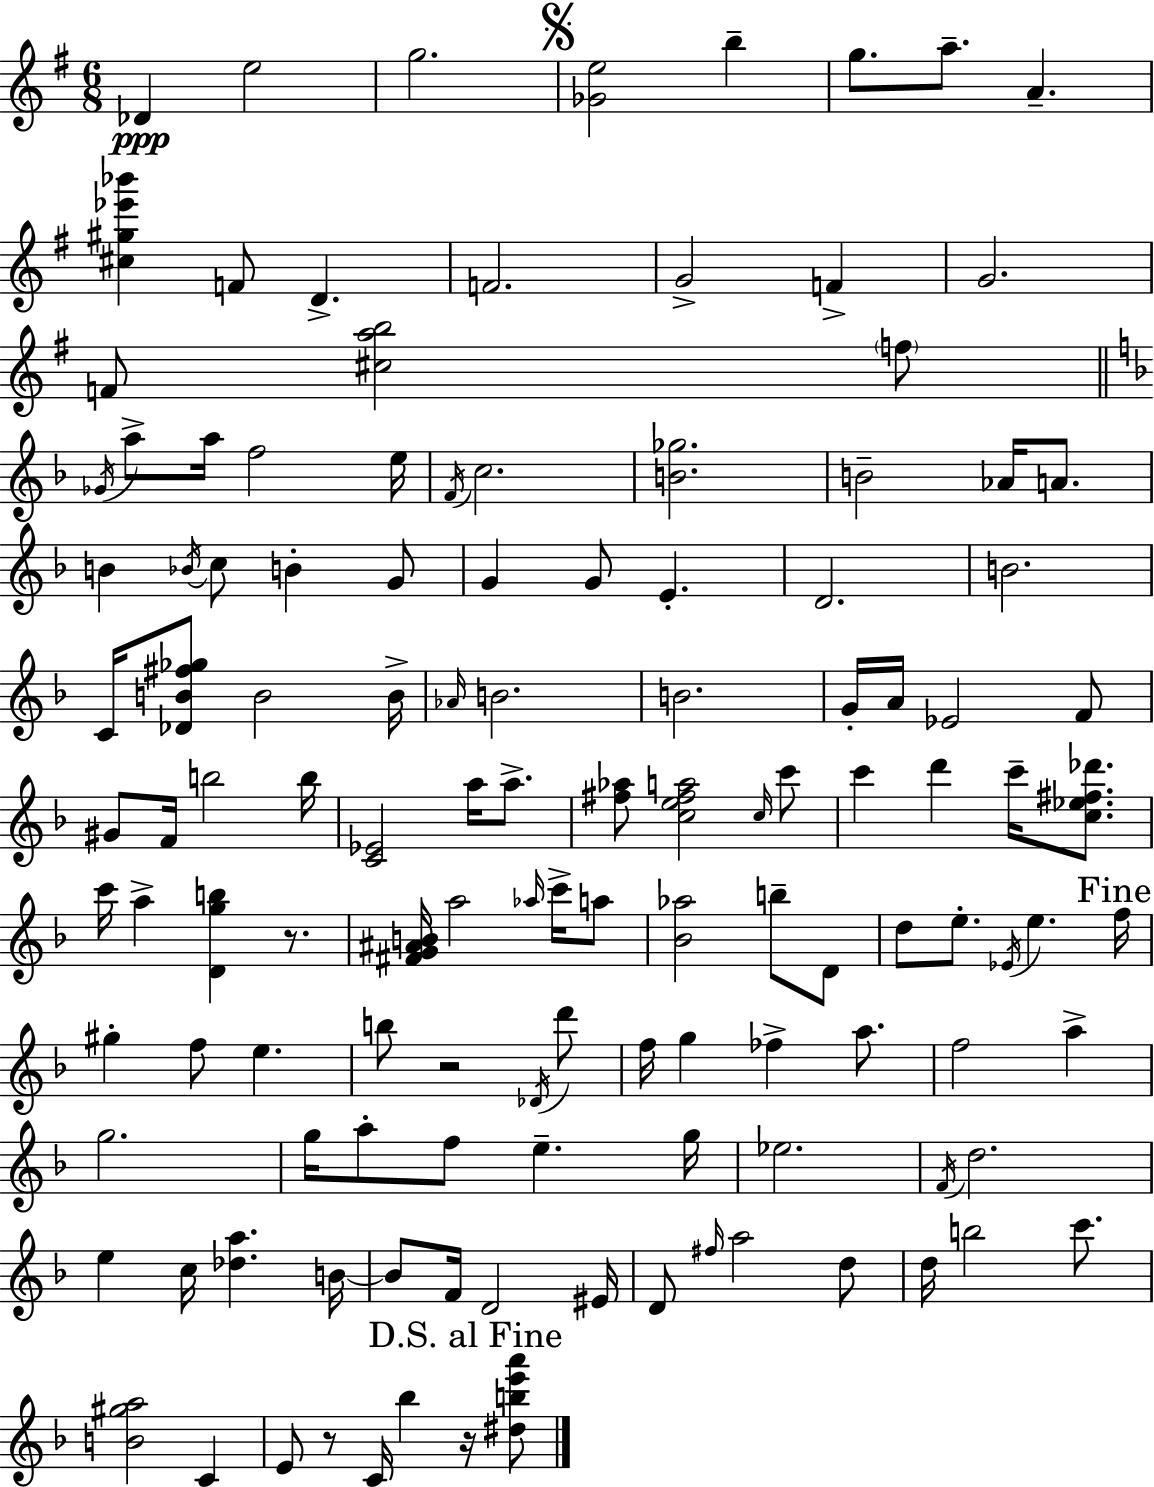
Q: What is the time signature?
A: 6/8